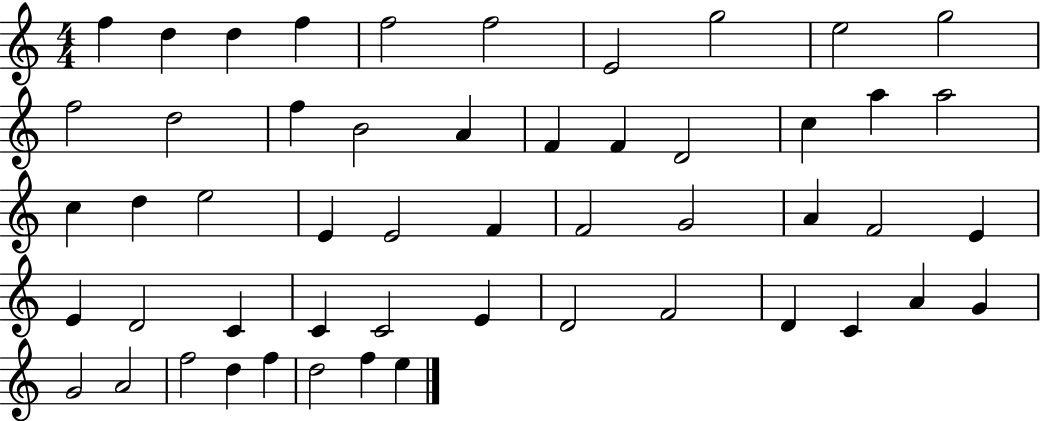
{
  \clef treble
  \numericTimeSignature
  \time 4/4
  \key c \major
  f''4 d''4 d''4 f''4 | f''2 f''2 | e'2 g''2 | e''2 g''2 | \break f''2 d''2 | f''4 b'2 a'4 | f'4 f'4 d'2 | c''4 a''4 a''2 | \break c''4 d''4 e''2 | e'4 e'2 f'4 | f'2 g'2 | a'4 f'2 e'4 | \break e'4 d'2 c'4 | c'4 c'2 e'4 | d'2 f'2 | d'4 c'4 a'4 g'4 | \break g'2 a'2 | f''2 d''4 f''4 | d''2 f''4 e''4 | \bar "|."
}